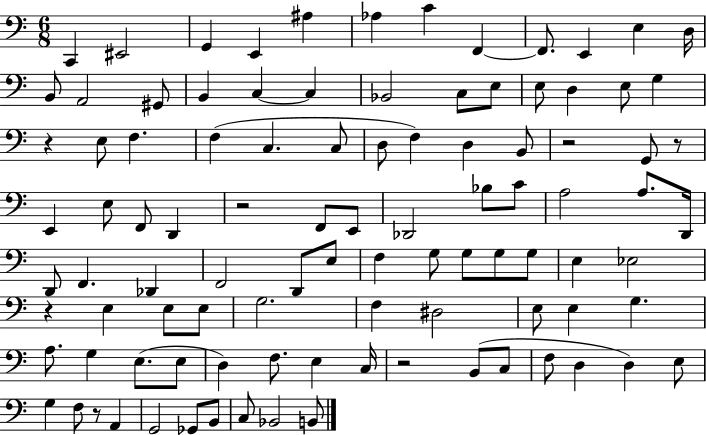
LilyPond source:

{
  \clef bass
  \numericTimeSignature
  \time 6/8
  \key c \major
  c,4 eis,2 | g,4 e,4 ais4 | aes4 c'4 f,4~ | f,8. e,4 e4 d16 | \break b,8 a,2 gis,8 | b,4 c4~ c4 | bes,2 c8 e8 | e8 d4 e8 g4 | \break r4 e8 f4. | f4( c4. c8 | d8 f4) d4 b,8 | r2 g,8 r8 | \break e,4 e8 f,8 d,4 | r2 f,8 e,8 | des,2 bes8 c'8 | a2 a8. d,16 | \break d,8 f,4. des,4 | f,2 d,8 e8 | f4 g8 g8 g8 g8 | e4 ees2 | \break r4 e4 e8 e8 | g2. | f4 dis2 | e8 e4 g4. | \break a8. g4 e8.( e8 | d4) f8. e4 c16 | r2 b,8( c8 | f8 d4 d4) e8 | \break g4 f8 r8 a,4 | g,2 ges,8 b,8 | c8 bes,2 b,8 | \bar "|."
}